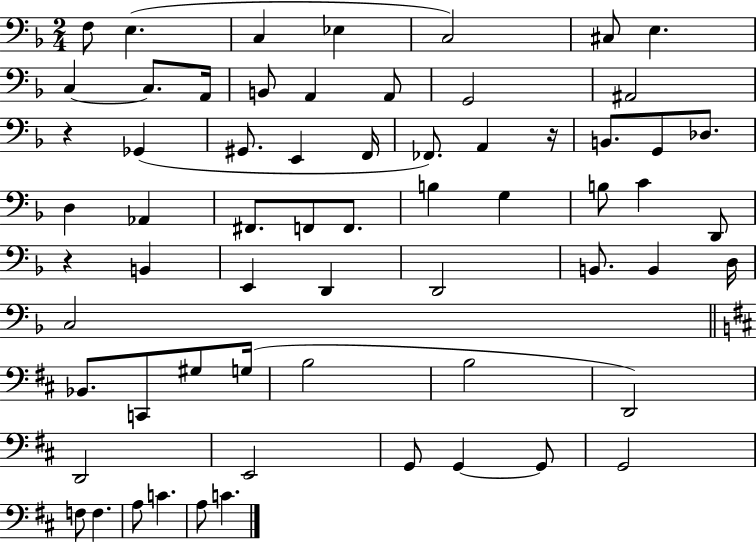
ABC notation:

X:1
T:
M:2/4
L:1/8
K:F clef=bass
F, (E,3 | C,2 _E,2 | C,4) | ^C, E,3 |
C,2- C,3/2 A,,/2 | =B,, A,,2 A,, | G,,4 | ^A,,4 |
z2 (_G,,2 | ^G,,3/2 E,,2 F,,/2 | _F,,3/2) A,,2 z/2 | =B,,3/2 G,, _D,3/2 |
D,2 _A,,2 | ^F,,3/2 =F,, =F,,3/2 | =B,2 G,2 | =B, C2 D,, |
z2 =B,,2 | E,,2 D,,2 | D,,4 | =B,,3/2 =B,,2 D,/2 |
C,4 ||
K:Bm clef=bass
_B,,3/2 =C,, ^G, (=G,/2 | B,4 | B,4 | D,,4) |
D,,4 | E,,4 | G,, G,,2- G,, | G,,4 |
=F, =F,3 | A, =C3 | A, =C3 |]